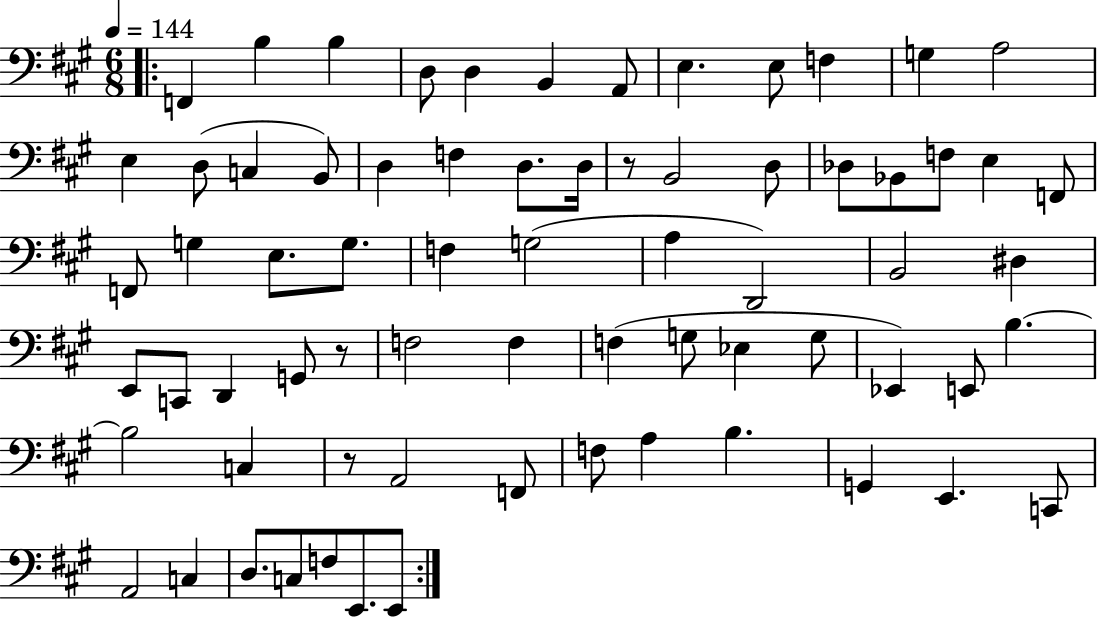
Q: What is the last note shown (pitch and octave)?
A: E2